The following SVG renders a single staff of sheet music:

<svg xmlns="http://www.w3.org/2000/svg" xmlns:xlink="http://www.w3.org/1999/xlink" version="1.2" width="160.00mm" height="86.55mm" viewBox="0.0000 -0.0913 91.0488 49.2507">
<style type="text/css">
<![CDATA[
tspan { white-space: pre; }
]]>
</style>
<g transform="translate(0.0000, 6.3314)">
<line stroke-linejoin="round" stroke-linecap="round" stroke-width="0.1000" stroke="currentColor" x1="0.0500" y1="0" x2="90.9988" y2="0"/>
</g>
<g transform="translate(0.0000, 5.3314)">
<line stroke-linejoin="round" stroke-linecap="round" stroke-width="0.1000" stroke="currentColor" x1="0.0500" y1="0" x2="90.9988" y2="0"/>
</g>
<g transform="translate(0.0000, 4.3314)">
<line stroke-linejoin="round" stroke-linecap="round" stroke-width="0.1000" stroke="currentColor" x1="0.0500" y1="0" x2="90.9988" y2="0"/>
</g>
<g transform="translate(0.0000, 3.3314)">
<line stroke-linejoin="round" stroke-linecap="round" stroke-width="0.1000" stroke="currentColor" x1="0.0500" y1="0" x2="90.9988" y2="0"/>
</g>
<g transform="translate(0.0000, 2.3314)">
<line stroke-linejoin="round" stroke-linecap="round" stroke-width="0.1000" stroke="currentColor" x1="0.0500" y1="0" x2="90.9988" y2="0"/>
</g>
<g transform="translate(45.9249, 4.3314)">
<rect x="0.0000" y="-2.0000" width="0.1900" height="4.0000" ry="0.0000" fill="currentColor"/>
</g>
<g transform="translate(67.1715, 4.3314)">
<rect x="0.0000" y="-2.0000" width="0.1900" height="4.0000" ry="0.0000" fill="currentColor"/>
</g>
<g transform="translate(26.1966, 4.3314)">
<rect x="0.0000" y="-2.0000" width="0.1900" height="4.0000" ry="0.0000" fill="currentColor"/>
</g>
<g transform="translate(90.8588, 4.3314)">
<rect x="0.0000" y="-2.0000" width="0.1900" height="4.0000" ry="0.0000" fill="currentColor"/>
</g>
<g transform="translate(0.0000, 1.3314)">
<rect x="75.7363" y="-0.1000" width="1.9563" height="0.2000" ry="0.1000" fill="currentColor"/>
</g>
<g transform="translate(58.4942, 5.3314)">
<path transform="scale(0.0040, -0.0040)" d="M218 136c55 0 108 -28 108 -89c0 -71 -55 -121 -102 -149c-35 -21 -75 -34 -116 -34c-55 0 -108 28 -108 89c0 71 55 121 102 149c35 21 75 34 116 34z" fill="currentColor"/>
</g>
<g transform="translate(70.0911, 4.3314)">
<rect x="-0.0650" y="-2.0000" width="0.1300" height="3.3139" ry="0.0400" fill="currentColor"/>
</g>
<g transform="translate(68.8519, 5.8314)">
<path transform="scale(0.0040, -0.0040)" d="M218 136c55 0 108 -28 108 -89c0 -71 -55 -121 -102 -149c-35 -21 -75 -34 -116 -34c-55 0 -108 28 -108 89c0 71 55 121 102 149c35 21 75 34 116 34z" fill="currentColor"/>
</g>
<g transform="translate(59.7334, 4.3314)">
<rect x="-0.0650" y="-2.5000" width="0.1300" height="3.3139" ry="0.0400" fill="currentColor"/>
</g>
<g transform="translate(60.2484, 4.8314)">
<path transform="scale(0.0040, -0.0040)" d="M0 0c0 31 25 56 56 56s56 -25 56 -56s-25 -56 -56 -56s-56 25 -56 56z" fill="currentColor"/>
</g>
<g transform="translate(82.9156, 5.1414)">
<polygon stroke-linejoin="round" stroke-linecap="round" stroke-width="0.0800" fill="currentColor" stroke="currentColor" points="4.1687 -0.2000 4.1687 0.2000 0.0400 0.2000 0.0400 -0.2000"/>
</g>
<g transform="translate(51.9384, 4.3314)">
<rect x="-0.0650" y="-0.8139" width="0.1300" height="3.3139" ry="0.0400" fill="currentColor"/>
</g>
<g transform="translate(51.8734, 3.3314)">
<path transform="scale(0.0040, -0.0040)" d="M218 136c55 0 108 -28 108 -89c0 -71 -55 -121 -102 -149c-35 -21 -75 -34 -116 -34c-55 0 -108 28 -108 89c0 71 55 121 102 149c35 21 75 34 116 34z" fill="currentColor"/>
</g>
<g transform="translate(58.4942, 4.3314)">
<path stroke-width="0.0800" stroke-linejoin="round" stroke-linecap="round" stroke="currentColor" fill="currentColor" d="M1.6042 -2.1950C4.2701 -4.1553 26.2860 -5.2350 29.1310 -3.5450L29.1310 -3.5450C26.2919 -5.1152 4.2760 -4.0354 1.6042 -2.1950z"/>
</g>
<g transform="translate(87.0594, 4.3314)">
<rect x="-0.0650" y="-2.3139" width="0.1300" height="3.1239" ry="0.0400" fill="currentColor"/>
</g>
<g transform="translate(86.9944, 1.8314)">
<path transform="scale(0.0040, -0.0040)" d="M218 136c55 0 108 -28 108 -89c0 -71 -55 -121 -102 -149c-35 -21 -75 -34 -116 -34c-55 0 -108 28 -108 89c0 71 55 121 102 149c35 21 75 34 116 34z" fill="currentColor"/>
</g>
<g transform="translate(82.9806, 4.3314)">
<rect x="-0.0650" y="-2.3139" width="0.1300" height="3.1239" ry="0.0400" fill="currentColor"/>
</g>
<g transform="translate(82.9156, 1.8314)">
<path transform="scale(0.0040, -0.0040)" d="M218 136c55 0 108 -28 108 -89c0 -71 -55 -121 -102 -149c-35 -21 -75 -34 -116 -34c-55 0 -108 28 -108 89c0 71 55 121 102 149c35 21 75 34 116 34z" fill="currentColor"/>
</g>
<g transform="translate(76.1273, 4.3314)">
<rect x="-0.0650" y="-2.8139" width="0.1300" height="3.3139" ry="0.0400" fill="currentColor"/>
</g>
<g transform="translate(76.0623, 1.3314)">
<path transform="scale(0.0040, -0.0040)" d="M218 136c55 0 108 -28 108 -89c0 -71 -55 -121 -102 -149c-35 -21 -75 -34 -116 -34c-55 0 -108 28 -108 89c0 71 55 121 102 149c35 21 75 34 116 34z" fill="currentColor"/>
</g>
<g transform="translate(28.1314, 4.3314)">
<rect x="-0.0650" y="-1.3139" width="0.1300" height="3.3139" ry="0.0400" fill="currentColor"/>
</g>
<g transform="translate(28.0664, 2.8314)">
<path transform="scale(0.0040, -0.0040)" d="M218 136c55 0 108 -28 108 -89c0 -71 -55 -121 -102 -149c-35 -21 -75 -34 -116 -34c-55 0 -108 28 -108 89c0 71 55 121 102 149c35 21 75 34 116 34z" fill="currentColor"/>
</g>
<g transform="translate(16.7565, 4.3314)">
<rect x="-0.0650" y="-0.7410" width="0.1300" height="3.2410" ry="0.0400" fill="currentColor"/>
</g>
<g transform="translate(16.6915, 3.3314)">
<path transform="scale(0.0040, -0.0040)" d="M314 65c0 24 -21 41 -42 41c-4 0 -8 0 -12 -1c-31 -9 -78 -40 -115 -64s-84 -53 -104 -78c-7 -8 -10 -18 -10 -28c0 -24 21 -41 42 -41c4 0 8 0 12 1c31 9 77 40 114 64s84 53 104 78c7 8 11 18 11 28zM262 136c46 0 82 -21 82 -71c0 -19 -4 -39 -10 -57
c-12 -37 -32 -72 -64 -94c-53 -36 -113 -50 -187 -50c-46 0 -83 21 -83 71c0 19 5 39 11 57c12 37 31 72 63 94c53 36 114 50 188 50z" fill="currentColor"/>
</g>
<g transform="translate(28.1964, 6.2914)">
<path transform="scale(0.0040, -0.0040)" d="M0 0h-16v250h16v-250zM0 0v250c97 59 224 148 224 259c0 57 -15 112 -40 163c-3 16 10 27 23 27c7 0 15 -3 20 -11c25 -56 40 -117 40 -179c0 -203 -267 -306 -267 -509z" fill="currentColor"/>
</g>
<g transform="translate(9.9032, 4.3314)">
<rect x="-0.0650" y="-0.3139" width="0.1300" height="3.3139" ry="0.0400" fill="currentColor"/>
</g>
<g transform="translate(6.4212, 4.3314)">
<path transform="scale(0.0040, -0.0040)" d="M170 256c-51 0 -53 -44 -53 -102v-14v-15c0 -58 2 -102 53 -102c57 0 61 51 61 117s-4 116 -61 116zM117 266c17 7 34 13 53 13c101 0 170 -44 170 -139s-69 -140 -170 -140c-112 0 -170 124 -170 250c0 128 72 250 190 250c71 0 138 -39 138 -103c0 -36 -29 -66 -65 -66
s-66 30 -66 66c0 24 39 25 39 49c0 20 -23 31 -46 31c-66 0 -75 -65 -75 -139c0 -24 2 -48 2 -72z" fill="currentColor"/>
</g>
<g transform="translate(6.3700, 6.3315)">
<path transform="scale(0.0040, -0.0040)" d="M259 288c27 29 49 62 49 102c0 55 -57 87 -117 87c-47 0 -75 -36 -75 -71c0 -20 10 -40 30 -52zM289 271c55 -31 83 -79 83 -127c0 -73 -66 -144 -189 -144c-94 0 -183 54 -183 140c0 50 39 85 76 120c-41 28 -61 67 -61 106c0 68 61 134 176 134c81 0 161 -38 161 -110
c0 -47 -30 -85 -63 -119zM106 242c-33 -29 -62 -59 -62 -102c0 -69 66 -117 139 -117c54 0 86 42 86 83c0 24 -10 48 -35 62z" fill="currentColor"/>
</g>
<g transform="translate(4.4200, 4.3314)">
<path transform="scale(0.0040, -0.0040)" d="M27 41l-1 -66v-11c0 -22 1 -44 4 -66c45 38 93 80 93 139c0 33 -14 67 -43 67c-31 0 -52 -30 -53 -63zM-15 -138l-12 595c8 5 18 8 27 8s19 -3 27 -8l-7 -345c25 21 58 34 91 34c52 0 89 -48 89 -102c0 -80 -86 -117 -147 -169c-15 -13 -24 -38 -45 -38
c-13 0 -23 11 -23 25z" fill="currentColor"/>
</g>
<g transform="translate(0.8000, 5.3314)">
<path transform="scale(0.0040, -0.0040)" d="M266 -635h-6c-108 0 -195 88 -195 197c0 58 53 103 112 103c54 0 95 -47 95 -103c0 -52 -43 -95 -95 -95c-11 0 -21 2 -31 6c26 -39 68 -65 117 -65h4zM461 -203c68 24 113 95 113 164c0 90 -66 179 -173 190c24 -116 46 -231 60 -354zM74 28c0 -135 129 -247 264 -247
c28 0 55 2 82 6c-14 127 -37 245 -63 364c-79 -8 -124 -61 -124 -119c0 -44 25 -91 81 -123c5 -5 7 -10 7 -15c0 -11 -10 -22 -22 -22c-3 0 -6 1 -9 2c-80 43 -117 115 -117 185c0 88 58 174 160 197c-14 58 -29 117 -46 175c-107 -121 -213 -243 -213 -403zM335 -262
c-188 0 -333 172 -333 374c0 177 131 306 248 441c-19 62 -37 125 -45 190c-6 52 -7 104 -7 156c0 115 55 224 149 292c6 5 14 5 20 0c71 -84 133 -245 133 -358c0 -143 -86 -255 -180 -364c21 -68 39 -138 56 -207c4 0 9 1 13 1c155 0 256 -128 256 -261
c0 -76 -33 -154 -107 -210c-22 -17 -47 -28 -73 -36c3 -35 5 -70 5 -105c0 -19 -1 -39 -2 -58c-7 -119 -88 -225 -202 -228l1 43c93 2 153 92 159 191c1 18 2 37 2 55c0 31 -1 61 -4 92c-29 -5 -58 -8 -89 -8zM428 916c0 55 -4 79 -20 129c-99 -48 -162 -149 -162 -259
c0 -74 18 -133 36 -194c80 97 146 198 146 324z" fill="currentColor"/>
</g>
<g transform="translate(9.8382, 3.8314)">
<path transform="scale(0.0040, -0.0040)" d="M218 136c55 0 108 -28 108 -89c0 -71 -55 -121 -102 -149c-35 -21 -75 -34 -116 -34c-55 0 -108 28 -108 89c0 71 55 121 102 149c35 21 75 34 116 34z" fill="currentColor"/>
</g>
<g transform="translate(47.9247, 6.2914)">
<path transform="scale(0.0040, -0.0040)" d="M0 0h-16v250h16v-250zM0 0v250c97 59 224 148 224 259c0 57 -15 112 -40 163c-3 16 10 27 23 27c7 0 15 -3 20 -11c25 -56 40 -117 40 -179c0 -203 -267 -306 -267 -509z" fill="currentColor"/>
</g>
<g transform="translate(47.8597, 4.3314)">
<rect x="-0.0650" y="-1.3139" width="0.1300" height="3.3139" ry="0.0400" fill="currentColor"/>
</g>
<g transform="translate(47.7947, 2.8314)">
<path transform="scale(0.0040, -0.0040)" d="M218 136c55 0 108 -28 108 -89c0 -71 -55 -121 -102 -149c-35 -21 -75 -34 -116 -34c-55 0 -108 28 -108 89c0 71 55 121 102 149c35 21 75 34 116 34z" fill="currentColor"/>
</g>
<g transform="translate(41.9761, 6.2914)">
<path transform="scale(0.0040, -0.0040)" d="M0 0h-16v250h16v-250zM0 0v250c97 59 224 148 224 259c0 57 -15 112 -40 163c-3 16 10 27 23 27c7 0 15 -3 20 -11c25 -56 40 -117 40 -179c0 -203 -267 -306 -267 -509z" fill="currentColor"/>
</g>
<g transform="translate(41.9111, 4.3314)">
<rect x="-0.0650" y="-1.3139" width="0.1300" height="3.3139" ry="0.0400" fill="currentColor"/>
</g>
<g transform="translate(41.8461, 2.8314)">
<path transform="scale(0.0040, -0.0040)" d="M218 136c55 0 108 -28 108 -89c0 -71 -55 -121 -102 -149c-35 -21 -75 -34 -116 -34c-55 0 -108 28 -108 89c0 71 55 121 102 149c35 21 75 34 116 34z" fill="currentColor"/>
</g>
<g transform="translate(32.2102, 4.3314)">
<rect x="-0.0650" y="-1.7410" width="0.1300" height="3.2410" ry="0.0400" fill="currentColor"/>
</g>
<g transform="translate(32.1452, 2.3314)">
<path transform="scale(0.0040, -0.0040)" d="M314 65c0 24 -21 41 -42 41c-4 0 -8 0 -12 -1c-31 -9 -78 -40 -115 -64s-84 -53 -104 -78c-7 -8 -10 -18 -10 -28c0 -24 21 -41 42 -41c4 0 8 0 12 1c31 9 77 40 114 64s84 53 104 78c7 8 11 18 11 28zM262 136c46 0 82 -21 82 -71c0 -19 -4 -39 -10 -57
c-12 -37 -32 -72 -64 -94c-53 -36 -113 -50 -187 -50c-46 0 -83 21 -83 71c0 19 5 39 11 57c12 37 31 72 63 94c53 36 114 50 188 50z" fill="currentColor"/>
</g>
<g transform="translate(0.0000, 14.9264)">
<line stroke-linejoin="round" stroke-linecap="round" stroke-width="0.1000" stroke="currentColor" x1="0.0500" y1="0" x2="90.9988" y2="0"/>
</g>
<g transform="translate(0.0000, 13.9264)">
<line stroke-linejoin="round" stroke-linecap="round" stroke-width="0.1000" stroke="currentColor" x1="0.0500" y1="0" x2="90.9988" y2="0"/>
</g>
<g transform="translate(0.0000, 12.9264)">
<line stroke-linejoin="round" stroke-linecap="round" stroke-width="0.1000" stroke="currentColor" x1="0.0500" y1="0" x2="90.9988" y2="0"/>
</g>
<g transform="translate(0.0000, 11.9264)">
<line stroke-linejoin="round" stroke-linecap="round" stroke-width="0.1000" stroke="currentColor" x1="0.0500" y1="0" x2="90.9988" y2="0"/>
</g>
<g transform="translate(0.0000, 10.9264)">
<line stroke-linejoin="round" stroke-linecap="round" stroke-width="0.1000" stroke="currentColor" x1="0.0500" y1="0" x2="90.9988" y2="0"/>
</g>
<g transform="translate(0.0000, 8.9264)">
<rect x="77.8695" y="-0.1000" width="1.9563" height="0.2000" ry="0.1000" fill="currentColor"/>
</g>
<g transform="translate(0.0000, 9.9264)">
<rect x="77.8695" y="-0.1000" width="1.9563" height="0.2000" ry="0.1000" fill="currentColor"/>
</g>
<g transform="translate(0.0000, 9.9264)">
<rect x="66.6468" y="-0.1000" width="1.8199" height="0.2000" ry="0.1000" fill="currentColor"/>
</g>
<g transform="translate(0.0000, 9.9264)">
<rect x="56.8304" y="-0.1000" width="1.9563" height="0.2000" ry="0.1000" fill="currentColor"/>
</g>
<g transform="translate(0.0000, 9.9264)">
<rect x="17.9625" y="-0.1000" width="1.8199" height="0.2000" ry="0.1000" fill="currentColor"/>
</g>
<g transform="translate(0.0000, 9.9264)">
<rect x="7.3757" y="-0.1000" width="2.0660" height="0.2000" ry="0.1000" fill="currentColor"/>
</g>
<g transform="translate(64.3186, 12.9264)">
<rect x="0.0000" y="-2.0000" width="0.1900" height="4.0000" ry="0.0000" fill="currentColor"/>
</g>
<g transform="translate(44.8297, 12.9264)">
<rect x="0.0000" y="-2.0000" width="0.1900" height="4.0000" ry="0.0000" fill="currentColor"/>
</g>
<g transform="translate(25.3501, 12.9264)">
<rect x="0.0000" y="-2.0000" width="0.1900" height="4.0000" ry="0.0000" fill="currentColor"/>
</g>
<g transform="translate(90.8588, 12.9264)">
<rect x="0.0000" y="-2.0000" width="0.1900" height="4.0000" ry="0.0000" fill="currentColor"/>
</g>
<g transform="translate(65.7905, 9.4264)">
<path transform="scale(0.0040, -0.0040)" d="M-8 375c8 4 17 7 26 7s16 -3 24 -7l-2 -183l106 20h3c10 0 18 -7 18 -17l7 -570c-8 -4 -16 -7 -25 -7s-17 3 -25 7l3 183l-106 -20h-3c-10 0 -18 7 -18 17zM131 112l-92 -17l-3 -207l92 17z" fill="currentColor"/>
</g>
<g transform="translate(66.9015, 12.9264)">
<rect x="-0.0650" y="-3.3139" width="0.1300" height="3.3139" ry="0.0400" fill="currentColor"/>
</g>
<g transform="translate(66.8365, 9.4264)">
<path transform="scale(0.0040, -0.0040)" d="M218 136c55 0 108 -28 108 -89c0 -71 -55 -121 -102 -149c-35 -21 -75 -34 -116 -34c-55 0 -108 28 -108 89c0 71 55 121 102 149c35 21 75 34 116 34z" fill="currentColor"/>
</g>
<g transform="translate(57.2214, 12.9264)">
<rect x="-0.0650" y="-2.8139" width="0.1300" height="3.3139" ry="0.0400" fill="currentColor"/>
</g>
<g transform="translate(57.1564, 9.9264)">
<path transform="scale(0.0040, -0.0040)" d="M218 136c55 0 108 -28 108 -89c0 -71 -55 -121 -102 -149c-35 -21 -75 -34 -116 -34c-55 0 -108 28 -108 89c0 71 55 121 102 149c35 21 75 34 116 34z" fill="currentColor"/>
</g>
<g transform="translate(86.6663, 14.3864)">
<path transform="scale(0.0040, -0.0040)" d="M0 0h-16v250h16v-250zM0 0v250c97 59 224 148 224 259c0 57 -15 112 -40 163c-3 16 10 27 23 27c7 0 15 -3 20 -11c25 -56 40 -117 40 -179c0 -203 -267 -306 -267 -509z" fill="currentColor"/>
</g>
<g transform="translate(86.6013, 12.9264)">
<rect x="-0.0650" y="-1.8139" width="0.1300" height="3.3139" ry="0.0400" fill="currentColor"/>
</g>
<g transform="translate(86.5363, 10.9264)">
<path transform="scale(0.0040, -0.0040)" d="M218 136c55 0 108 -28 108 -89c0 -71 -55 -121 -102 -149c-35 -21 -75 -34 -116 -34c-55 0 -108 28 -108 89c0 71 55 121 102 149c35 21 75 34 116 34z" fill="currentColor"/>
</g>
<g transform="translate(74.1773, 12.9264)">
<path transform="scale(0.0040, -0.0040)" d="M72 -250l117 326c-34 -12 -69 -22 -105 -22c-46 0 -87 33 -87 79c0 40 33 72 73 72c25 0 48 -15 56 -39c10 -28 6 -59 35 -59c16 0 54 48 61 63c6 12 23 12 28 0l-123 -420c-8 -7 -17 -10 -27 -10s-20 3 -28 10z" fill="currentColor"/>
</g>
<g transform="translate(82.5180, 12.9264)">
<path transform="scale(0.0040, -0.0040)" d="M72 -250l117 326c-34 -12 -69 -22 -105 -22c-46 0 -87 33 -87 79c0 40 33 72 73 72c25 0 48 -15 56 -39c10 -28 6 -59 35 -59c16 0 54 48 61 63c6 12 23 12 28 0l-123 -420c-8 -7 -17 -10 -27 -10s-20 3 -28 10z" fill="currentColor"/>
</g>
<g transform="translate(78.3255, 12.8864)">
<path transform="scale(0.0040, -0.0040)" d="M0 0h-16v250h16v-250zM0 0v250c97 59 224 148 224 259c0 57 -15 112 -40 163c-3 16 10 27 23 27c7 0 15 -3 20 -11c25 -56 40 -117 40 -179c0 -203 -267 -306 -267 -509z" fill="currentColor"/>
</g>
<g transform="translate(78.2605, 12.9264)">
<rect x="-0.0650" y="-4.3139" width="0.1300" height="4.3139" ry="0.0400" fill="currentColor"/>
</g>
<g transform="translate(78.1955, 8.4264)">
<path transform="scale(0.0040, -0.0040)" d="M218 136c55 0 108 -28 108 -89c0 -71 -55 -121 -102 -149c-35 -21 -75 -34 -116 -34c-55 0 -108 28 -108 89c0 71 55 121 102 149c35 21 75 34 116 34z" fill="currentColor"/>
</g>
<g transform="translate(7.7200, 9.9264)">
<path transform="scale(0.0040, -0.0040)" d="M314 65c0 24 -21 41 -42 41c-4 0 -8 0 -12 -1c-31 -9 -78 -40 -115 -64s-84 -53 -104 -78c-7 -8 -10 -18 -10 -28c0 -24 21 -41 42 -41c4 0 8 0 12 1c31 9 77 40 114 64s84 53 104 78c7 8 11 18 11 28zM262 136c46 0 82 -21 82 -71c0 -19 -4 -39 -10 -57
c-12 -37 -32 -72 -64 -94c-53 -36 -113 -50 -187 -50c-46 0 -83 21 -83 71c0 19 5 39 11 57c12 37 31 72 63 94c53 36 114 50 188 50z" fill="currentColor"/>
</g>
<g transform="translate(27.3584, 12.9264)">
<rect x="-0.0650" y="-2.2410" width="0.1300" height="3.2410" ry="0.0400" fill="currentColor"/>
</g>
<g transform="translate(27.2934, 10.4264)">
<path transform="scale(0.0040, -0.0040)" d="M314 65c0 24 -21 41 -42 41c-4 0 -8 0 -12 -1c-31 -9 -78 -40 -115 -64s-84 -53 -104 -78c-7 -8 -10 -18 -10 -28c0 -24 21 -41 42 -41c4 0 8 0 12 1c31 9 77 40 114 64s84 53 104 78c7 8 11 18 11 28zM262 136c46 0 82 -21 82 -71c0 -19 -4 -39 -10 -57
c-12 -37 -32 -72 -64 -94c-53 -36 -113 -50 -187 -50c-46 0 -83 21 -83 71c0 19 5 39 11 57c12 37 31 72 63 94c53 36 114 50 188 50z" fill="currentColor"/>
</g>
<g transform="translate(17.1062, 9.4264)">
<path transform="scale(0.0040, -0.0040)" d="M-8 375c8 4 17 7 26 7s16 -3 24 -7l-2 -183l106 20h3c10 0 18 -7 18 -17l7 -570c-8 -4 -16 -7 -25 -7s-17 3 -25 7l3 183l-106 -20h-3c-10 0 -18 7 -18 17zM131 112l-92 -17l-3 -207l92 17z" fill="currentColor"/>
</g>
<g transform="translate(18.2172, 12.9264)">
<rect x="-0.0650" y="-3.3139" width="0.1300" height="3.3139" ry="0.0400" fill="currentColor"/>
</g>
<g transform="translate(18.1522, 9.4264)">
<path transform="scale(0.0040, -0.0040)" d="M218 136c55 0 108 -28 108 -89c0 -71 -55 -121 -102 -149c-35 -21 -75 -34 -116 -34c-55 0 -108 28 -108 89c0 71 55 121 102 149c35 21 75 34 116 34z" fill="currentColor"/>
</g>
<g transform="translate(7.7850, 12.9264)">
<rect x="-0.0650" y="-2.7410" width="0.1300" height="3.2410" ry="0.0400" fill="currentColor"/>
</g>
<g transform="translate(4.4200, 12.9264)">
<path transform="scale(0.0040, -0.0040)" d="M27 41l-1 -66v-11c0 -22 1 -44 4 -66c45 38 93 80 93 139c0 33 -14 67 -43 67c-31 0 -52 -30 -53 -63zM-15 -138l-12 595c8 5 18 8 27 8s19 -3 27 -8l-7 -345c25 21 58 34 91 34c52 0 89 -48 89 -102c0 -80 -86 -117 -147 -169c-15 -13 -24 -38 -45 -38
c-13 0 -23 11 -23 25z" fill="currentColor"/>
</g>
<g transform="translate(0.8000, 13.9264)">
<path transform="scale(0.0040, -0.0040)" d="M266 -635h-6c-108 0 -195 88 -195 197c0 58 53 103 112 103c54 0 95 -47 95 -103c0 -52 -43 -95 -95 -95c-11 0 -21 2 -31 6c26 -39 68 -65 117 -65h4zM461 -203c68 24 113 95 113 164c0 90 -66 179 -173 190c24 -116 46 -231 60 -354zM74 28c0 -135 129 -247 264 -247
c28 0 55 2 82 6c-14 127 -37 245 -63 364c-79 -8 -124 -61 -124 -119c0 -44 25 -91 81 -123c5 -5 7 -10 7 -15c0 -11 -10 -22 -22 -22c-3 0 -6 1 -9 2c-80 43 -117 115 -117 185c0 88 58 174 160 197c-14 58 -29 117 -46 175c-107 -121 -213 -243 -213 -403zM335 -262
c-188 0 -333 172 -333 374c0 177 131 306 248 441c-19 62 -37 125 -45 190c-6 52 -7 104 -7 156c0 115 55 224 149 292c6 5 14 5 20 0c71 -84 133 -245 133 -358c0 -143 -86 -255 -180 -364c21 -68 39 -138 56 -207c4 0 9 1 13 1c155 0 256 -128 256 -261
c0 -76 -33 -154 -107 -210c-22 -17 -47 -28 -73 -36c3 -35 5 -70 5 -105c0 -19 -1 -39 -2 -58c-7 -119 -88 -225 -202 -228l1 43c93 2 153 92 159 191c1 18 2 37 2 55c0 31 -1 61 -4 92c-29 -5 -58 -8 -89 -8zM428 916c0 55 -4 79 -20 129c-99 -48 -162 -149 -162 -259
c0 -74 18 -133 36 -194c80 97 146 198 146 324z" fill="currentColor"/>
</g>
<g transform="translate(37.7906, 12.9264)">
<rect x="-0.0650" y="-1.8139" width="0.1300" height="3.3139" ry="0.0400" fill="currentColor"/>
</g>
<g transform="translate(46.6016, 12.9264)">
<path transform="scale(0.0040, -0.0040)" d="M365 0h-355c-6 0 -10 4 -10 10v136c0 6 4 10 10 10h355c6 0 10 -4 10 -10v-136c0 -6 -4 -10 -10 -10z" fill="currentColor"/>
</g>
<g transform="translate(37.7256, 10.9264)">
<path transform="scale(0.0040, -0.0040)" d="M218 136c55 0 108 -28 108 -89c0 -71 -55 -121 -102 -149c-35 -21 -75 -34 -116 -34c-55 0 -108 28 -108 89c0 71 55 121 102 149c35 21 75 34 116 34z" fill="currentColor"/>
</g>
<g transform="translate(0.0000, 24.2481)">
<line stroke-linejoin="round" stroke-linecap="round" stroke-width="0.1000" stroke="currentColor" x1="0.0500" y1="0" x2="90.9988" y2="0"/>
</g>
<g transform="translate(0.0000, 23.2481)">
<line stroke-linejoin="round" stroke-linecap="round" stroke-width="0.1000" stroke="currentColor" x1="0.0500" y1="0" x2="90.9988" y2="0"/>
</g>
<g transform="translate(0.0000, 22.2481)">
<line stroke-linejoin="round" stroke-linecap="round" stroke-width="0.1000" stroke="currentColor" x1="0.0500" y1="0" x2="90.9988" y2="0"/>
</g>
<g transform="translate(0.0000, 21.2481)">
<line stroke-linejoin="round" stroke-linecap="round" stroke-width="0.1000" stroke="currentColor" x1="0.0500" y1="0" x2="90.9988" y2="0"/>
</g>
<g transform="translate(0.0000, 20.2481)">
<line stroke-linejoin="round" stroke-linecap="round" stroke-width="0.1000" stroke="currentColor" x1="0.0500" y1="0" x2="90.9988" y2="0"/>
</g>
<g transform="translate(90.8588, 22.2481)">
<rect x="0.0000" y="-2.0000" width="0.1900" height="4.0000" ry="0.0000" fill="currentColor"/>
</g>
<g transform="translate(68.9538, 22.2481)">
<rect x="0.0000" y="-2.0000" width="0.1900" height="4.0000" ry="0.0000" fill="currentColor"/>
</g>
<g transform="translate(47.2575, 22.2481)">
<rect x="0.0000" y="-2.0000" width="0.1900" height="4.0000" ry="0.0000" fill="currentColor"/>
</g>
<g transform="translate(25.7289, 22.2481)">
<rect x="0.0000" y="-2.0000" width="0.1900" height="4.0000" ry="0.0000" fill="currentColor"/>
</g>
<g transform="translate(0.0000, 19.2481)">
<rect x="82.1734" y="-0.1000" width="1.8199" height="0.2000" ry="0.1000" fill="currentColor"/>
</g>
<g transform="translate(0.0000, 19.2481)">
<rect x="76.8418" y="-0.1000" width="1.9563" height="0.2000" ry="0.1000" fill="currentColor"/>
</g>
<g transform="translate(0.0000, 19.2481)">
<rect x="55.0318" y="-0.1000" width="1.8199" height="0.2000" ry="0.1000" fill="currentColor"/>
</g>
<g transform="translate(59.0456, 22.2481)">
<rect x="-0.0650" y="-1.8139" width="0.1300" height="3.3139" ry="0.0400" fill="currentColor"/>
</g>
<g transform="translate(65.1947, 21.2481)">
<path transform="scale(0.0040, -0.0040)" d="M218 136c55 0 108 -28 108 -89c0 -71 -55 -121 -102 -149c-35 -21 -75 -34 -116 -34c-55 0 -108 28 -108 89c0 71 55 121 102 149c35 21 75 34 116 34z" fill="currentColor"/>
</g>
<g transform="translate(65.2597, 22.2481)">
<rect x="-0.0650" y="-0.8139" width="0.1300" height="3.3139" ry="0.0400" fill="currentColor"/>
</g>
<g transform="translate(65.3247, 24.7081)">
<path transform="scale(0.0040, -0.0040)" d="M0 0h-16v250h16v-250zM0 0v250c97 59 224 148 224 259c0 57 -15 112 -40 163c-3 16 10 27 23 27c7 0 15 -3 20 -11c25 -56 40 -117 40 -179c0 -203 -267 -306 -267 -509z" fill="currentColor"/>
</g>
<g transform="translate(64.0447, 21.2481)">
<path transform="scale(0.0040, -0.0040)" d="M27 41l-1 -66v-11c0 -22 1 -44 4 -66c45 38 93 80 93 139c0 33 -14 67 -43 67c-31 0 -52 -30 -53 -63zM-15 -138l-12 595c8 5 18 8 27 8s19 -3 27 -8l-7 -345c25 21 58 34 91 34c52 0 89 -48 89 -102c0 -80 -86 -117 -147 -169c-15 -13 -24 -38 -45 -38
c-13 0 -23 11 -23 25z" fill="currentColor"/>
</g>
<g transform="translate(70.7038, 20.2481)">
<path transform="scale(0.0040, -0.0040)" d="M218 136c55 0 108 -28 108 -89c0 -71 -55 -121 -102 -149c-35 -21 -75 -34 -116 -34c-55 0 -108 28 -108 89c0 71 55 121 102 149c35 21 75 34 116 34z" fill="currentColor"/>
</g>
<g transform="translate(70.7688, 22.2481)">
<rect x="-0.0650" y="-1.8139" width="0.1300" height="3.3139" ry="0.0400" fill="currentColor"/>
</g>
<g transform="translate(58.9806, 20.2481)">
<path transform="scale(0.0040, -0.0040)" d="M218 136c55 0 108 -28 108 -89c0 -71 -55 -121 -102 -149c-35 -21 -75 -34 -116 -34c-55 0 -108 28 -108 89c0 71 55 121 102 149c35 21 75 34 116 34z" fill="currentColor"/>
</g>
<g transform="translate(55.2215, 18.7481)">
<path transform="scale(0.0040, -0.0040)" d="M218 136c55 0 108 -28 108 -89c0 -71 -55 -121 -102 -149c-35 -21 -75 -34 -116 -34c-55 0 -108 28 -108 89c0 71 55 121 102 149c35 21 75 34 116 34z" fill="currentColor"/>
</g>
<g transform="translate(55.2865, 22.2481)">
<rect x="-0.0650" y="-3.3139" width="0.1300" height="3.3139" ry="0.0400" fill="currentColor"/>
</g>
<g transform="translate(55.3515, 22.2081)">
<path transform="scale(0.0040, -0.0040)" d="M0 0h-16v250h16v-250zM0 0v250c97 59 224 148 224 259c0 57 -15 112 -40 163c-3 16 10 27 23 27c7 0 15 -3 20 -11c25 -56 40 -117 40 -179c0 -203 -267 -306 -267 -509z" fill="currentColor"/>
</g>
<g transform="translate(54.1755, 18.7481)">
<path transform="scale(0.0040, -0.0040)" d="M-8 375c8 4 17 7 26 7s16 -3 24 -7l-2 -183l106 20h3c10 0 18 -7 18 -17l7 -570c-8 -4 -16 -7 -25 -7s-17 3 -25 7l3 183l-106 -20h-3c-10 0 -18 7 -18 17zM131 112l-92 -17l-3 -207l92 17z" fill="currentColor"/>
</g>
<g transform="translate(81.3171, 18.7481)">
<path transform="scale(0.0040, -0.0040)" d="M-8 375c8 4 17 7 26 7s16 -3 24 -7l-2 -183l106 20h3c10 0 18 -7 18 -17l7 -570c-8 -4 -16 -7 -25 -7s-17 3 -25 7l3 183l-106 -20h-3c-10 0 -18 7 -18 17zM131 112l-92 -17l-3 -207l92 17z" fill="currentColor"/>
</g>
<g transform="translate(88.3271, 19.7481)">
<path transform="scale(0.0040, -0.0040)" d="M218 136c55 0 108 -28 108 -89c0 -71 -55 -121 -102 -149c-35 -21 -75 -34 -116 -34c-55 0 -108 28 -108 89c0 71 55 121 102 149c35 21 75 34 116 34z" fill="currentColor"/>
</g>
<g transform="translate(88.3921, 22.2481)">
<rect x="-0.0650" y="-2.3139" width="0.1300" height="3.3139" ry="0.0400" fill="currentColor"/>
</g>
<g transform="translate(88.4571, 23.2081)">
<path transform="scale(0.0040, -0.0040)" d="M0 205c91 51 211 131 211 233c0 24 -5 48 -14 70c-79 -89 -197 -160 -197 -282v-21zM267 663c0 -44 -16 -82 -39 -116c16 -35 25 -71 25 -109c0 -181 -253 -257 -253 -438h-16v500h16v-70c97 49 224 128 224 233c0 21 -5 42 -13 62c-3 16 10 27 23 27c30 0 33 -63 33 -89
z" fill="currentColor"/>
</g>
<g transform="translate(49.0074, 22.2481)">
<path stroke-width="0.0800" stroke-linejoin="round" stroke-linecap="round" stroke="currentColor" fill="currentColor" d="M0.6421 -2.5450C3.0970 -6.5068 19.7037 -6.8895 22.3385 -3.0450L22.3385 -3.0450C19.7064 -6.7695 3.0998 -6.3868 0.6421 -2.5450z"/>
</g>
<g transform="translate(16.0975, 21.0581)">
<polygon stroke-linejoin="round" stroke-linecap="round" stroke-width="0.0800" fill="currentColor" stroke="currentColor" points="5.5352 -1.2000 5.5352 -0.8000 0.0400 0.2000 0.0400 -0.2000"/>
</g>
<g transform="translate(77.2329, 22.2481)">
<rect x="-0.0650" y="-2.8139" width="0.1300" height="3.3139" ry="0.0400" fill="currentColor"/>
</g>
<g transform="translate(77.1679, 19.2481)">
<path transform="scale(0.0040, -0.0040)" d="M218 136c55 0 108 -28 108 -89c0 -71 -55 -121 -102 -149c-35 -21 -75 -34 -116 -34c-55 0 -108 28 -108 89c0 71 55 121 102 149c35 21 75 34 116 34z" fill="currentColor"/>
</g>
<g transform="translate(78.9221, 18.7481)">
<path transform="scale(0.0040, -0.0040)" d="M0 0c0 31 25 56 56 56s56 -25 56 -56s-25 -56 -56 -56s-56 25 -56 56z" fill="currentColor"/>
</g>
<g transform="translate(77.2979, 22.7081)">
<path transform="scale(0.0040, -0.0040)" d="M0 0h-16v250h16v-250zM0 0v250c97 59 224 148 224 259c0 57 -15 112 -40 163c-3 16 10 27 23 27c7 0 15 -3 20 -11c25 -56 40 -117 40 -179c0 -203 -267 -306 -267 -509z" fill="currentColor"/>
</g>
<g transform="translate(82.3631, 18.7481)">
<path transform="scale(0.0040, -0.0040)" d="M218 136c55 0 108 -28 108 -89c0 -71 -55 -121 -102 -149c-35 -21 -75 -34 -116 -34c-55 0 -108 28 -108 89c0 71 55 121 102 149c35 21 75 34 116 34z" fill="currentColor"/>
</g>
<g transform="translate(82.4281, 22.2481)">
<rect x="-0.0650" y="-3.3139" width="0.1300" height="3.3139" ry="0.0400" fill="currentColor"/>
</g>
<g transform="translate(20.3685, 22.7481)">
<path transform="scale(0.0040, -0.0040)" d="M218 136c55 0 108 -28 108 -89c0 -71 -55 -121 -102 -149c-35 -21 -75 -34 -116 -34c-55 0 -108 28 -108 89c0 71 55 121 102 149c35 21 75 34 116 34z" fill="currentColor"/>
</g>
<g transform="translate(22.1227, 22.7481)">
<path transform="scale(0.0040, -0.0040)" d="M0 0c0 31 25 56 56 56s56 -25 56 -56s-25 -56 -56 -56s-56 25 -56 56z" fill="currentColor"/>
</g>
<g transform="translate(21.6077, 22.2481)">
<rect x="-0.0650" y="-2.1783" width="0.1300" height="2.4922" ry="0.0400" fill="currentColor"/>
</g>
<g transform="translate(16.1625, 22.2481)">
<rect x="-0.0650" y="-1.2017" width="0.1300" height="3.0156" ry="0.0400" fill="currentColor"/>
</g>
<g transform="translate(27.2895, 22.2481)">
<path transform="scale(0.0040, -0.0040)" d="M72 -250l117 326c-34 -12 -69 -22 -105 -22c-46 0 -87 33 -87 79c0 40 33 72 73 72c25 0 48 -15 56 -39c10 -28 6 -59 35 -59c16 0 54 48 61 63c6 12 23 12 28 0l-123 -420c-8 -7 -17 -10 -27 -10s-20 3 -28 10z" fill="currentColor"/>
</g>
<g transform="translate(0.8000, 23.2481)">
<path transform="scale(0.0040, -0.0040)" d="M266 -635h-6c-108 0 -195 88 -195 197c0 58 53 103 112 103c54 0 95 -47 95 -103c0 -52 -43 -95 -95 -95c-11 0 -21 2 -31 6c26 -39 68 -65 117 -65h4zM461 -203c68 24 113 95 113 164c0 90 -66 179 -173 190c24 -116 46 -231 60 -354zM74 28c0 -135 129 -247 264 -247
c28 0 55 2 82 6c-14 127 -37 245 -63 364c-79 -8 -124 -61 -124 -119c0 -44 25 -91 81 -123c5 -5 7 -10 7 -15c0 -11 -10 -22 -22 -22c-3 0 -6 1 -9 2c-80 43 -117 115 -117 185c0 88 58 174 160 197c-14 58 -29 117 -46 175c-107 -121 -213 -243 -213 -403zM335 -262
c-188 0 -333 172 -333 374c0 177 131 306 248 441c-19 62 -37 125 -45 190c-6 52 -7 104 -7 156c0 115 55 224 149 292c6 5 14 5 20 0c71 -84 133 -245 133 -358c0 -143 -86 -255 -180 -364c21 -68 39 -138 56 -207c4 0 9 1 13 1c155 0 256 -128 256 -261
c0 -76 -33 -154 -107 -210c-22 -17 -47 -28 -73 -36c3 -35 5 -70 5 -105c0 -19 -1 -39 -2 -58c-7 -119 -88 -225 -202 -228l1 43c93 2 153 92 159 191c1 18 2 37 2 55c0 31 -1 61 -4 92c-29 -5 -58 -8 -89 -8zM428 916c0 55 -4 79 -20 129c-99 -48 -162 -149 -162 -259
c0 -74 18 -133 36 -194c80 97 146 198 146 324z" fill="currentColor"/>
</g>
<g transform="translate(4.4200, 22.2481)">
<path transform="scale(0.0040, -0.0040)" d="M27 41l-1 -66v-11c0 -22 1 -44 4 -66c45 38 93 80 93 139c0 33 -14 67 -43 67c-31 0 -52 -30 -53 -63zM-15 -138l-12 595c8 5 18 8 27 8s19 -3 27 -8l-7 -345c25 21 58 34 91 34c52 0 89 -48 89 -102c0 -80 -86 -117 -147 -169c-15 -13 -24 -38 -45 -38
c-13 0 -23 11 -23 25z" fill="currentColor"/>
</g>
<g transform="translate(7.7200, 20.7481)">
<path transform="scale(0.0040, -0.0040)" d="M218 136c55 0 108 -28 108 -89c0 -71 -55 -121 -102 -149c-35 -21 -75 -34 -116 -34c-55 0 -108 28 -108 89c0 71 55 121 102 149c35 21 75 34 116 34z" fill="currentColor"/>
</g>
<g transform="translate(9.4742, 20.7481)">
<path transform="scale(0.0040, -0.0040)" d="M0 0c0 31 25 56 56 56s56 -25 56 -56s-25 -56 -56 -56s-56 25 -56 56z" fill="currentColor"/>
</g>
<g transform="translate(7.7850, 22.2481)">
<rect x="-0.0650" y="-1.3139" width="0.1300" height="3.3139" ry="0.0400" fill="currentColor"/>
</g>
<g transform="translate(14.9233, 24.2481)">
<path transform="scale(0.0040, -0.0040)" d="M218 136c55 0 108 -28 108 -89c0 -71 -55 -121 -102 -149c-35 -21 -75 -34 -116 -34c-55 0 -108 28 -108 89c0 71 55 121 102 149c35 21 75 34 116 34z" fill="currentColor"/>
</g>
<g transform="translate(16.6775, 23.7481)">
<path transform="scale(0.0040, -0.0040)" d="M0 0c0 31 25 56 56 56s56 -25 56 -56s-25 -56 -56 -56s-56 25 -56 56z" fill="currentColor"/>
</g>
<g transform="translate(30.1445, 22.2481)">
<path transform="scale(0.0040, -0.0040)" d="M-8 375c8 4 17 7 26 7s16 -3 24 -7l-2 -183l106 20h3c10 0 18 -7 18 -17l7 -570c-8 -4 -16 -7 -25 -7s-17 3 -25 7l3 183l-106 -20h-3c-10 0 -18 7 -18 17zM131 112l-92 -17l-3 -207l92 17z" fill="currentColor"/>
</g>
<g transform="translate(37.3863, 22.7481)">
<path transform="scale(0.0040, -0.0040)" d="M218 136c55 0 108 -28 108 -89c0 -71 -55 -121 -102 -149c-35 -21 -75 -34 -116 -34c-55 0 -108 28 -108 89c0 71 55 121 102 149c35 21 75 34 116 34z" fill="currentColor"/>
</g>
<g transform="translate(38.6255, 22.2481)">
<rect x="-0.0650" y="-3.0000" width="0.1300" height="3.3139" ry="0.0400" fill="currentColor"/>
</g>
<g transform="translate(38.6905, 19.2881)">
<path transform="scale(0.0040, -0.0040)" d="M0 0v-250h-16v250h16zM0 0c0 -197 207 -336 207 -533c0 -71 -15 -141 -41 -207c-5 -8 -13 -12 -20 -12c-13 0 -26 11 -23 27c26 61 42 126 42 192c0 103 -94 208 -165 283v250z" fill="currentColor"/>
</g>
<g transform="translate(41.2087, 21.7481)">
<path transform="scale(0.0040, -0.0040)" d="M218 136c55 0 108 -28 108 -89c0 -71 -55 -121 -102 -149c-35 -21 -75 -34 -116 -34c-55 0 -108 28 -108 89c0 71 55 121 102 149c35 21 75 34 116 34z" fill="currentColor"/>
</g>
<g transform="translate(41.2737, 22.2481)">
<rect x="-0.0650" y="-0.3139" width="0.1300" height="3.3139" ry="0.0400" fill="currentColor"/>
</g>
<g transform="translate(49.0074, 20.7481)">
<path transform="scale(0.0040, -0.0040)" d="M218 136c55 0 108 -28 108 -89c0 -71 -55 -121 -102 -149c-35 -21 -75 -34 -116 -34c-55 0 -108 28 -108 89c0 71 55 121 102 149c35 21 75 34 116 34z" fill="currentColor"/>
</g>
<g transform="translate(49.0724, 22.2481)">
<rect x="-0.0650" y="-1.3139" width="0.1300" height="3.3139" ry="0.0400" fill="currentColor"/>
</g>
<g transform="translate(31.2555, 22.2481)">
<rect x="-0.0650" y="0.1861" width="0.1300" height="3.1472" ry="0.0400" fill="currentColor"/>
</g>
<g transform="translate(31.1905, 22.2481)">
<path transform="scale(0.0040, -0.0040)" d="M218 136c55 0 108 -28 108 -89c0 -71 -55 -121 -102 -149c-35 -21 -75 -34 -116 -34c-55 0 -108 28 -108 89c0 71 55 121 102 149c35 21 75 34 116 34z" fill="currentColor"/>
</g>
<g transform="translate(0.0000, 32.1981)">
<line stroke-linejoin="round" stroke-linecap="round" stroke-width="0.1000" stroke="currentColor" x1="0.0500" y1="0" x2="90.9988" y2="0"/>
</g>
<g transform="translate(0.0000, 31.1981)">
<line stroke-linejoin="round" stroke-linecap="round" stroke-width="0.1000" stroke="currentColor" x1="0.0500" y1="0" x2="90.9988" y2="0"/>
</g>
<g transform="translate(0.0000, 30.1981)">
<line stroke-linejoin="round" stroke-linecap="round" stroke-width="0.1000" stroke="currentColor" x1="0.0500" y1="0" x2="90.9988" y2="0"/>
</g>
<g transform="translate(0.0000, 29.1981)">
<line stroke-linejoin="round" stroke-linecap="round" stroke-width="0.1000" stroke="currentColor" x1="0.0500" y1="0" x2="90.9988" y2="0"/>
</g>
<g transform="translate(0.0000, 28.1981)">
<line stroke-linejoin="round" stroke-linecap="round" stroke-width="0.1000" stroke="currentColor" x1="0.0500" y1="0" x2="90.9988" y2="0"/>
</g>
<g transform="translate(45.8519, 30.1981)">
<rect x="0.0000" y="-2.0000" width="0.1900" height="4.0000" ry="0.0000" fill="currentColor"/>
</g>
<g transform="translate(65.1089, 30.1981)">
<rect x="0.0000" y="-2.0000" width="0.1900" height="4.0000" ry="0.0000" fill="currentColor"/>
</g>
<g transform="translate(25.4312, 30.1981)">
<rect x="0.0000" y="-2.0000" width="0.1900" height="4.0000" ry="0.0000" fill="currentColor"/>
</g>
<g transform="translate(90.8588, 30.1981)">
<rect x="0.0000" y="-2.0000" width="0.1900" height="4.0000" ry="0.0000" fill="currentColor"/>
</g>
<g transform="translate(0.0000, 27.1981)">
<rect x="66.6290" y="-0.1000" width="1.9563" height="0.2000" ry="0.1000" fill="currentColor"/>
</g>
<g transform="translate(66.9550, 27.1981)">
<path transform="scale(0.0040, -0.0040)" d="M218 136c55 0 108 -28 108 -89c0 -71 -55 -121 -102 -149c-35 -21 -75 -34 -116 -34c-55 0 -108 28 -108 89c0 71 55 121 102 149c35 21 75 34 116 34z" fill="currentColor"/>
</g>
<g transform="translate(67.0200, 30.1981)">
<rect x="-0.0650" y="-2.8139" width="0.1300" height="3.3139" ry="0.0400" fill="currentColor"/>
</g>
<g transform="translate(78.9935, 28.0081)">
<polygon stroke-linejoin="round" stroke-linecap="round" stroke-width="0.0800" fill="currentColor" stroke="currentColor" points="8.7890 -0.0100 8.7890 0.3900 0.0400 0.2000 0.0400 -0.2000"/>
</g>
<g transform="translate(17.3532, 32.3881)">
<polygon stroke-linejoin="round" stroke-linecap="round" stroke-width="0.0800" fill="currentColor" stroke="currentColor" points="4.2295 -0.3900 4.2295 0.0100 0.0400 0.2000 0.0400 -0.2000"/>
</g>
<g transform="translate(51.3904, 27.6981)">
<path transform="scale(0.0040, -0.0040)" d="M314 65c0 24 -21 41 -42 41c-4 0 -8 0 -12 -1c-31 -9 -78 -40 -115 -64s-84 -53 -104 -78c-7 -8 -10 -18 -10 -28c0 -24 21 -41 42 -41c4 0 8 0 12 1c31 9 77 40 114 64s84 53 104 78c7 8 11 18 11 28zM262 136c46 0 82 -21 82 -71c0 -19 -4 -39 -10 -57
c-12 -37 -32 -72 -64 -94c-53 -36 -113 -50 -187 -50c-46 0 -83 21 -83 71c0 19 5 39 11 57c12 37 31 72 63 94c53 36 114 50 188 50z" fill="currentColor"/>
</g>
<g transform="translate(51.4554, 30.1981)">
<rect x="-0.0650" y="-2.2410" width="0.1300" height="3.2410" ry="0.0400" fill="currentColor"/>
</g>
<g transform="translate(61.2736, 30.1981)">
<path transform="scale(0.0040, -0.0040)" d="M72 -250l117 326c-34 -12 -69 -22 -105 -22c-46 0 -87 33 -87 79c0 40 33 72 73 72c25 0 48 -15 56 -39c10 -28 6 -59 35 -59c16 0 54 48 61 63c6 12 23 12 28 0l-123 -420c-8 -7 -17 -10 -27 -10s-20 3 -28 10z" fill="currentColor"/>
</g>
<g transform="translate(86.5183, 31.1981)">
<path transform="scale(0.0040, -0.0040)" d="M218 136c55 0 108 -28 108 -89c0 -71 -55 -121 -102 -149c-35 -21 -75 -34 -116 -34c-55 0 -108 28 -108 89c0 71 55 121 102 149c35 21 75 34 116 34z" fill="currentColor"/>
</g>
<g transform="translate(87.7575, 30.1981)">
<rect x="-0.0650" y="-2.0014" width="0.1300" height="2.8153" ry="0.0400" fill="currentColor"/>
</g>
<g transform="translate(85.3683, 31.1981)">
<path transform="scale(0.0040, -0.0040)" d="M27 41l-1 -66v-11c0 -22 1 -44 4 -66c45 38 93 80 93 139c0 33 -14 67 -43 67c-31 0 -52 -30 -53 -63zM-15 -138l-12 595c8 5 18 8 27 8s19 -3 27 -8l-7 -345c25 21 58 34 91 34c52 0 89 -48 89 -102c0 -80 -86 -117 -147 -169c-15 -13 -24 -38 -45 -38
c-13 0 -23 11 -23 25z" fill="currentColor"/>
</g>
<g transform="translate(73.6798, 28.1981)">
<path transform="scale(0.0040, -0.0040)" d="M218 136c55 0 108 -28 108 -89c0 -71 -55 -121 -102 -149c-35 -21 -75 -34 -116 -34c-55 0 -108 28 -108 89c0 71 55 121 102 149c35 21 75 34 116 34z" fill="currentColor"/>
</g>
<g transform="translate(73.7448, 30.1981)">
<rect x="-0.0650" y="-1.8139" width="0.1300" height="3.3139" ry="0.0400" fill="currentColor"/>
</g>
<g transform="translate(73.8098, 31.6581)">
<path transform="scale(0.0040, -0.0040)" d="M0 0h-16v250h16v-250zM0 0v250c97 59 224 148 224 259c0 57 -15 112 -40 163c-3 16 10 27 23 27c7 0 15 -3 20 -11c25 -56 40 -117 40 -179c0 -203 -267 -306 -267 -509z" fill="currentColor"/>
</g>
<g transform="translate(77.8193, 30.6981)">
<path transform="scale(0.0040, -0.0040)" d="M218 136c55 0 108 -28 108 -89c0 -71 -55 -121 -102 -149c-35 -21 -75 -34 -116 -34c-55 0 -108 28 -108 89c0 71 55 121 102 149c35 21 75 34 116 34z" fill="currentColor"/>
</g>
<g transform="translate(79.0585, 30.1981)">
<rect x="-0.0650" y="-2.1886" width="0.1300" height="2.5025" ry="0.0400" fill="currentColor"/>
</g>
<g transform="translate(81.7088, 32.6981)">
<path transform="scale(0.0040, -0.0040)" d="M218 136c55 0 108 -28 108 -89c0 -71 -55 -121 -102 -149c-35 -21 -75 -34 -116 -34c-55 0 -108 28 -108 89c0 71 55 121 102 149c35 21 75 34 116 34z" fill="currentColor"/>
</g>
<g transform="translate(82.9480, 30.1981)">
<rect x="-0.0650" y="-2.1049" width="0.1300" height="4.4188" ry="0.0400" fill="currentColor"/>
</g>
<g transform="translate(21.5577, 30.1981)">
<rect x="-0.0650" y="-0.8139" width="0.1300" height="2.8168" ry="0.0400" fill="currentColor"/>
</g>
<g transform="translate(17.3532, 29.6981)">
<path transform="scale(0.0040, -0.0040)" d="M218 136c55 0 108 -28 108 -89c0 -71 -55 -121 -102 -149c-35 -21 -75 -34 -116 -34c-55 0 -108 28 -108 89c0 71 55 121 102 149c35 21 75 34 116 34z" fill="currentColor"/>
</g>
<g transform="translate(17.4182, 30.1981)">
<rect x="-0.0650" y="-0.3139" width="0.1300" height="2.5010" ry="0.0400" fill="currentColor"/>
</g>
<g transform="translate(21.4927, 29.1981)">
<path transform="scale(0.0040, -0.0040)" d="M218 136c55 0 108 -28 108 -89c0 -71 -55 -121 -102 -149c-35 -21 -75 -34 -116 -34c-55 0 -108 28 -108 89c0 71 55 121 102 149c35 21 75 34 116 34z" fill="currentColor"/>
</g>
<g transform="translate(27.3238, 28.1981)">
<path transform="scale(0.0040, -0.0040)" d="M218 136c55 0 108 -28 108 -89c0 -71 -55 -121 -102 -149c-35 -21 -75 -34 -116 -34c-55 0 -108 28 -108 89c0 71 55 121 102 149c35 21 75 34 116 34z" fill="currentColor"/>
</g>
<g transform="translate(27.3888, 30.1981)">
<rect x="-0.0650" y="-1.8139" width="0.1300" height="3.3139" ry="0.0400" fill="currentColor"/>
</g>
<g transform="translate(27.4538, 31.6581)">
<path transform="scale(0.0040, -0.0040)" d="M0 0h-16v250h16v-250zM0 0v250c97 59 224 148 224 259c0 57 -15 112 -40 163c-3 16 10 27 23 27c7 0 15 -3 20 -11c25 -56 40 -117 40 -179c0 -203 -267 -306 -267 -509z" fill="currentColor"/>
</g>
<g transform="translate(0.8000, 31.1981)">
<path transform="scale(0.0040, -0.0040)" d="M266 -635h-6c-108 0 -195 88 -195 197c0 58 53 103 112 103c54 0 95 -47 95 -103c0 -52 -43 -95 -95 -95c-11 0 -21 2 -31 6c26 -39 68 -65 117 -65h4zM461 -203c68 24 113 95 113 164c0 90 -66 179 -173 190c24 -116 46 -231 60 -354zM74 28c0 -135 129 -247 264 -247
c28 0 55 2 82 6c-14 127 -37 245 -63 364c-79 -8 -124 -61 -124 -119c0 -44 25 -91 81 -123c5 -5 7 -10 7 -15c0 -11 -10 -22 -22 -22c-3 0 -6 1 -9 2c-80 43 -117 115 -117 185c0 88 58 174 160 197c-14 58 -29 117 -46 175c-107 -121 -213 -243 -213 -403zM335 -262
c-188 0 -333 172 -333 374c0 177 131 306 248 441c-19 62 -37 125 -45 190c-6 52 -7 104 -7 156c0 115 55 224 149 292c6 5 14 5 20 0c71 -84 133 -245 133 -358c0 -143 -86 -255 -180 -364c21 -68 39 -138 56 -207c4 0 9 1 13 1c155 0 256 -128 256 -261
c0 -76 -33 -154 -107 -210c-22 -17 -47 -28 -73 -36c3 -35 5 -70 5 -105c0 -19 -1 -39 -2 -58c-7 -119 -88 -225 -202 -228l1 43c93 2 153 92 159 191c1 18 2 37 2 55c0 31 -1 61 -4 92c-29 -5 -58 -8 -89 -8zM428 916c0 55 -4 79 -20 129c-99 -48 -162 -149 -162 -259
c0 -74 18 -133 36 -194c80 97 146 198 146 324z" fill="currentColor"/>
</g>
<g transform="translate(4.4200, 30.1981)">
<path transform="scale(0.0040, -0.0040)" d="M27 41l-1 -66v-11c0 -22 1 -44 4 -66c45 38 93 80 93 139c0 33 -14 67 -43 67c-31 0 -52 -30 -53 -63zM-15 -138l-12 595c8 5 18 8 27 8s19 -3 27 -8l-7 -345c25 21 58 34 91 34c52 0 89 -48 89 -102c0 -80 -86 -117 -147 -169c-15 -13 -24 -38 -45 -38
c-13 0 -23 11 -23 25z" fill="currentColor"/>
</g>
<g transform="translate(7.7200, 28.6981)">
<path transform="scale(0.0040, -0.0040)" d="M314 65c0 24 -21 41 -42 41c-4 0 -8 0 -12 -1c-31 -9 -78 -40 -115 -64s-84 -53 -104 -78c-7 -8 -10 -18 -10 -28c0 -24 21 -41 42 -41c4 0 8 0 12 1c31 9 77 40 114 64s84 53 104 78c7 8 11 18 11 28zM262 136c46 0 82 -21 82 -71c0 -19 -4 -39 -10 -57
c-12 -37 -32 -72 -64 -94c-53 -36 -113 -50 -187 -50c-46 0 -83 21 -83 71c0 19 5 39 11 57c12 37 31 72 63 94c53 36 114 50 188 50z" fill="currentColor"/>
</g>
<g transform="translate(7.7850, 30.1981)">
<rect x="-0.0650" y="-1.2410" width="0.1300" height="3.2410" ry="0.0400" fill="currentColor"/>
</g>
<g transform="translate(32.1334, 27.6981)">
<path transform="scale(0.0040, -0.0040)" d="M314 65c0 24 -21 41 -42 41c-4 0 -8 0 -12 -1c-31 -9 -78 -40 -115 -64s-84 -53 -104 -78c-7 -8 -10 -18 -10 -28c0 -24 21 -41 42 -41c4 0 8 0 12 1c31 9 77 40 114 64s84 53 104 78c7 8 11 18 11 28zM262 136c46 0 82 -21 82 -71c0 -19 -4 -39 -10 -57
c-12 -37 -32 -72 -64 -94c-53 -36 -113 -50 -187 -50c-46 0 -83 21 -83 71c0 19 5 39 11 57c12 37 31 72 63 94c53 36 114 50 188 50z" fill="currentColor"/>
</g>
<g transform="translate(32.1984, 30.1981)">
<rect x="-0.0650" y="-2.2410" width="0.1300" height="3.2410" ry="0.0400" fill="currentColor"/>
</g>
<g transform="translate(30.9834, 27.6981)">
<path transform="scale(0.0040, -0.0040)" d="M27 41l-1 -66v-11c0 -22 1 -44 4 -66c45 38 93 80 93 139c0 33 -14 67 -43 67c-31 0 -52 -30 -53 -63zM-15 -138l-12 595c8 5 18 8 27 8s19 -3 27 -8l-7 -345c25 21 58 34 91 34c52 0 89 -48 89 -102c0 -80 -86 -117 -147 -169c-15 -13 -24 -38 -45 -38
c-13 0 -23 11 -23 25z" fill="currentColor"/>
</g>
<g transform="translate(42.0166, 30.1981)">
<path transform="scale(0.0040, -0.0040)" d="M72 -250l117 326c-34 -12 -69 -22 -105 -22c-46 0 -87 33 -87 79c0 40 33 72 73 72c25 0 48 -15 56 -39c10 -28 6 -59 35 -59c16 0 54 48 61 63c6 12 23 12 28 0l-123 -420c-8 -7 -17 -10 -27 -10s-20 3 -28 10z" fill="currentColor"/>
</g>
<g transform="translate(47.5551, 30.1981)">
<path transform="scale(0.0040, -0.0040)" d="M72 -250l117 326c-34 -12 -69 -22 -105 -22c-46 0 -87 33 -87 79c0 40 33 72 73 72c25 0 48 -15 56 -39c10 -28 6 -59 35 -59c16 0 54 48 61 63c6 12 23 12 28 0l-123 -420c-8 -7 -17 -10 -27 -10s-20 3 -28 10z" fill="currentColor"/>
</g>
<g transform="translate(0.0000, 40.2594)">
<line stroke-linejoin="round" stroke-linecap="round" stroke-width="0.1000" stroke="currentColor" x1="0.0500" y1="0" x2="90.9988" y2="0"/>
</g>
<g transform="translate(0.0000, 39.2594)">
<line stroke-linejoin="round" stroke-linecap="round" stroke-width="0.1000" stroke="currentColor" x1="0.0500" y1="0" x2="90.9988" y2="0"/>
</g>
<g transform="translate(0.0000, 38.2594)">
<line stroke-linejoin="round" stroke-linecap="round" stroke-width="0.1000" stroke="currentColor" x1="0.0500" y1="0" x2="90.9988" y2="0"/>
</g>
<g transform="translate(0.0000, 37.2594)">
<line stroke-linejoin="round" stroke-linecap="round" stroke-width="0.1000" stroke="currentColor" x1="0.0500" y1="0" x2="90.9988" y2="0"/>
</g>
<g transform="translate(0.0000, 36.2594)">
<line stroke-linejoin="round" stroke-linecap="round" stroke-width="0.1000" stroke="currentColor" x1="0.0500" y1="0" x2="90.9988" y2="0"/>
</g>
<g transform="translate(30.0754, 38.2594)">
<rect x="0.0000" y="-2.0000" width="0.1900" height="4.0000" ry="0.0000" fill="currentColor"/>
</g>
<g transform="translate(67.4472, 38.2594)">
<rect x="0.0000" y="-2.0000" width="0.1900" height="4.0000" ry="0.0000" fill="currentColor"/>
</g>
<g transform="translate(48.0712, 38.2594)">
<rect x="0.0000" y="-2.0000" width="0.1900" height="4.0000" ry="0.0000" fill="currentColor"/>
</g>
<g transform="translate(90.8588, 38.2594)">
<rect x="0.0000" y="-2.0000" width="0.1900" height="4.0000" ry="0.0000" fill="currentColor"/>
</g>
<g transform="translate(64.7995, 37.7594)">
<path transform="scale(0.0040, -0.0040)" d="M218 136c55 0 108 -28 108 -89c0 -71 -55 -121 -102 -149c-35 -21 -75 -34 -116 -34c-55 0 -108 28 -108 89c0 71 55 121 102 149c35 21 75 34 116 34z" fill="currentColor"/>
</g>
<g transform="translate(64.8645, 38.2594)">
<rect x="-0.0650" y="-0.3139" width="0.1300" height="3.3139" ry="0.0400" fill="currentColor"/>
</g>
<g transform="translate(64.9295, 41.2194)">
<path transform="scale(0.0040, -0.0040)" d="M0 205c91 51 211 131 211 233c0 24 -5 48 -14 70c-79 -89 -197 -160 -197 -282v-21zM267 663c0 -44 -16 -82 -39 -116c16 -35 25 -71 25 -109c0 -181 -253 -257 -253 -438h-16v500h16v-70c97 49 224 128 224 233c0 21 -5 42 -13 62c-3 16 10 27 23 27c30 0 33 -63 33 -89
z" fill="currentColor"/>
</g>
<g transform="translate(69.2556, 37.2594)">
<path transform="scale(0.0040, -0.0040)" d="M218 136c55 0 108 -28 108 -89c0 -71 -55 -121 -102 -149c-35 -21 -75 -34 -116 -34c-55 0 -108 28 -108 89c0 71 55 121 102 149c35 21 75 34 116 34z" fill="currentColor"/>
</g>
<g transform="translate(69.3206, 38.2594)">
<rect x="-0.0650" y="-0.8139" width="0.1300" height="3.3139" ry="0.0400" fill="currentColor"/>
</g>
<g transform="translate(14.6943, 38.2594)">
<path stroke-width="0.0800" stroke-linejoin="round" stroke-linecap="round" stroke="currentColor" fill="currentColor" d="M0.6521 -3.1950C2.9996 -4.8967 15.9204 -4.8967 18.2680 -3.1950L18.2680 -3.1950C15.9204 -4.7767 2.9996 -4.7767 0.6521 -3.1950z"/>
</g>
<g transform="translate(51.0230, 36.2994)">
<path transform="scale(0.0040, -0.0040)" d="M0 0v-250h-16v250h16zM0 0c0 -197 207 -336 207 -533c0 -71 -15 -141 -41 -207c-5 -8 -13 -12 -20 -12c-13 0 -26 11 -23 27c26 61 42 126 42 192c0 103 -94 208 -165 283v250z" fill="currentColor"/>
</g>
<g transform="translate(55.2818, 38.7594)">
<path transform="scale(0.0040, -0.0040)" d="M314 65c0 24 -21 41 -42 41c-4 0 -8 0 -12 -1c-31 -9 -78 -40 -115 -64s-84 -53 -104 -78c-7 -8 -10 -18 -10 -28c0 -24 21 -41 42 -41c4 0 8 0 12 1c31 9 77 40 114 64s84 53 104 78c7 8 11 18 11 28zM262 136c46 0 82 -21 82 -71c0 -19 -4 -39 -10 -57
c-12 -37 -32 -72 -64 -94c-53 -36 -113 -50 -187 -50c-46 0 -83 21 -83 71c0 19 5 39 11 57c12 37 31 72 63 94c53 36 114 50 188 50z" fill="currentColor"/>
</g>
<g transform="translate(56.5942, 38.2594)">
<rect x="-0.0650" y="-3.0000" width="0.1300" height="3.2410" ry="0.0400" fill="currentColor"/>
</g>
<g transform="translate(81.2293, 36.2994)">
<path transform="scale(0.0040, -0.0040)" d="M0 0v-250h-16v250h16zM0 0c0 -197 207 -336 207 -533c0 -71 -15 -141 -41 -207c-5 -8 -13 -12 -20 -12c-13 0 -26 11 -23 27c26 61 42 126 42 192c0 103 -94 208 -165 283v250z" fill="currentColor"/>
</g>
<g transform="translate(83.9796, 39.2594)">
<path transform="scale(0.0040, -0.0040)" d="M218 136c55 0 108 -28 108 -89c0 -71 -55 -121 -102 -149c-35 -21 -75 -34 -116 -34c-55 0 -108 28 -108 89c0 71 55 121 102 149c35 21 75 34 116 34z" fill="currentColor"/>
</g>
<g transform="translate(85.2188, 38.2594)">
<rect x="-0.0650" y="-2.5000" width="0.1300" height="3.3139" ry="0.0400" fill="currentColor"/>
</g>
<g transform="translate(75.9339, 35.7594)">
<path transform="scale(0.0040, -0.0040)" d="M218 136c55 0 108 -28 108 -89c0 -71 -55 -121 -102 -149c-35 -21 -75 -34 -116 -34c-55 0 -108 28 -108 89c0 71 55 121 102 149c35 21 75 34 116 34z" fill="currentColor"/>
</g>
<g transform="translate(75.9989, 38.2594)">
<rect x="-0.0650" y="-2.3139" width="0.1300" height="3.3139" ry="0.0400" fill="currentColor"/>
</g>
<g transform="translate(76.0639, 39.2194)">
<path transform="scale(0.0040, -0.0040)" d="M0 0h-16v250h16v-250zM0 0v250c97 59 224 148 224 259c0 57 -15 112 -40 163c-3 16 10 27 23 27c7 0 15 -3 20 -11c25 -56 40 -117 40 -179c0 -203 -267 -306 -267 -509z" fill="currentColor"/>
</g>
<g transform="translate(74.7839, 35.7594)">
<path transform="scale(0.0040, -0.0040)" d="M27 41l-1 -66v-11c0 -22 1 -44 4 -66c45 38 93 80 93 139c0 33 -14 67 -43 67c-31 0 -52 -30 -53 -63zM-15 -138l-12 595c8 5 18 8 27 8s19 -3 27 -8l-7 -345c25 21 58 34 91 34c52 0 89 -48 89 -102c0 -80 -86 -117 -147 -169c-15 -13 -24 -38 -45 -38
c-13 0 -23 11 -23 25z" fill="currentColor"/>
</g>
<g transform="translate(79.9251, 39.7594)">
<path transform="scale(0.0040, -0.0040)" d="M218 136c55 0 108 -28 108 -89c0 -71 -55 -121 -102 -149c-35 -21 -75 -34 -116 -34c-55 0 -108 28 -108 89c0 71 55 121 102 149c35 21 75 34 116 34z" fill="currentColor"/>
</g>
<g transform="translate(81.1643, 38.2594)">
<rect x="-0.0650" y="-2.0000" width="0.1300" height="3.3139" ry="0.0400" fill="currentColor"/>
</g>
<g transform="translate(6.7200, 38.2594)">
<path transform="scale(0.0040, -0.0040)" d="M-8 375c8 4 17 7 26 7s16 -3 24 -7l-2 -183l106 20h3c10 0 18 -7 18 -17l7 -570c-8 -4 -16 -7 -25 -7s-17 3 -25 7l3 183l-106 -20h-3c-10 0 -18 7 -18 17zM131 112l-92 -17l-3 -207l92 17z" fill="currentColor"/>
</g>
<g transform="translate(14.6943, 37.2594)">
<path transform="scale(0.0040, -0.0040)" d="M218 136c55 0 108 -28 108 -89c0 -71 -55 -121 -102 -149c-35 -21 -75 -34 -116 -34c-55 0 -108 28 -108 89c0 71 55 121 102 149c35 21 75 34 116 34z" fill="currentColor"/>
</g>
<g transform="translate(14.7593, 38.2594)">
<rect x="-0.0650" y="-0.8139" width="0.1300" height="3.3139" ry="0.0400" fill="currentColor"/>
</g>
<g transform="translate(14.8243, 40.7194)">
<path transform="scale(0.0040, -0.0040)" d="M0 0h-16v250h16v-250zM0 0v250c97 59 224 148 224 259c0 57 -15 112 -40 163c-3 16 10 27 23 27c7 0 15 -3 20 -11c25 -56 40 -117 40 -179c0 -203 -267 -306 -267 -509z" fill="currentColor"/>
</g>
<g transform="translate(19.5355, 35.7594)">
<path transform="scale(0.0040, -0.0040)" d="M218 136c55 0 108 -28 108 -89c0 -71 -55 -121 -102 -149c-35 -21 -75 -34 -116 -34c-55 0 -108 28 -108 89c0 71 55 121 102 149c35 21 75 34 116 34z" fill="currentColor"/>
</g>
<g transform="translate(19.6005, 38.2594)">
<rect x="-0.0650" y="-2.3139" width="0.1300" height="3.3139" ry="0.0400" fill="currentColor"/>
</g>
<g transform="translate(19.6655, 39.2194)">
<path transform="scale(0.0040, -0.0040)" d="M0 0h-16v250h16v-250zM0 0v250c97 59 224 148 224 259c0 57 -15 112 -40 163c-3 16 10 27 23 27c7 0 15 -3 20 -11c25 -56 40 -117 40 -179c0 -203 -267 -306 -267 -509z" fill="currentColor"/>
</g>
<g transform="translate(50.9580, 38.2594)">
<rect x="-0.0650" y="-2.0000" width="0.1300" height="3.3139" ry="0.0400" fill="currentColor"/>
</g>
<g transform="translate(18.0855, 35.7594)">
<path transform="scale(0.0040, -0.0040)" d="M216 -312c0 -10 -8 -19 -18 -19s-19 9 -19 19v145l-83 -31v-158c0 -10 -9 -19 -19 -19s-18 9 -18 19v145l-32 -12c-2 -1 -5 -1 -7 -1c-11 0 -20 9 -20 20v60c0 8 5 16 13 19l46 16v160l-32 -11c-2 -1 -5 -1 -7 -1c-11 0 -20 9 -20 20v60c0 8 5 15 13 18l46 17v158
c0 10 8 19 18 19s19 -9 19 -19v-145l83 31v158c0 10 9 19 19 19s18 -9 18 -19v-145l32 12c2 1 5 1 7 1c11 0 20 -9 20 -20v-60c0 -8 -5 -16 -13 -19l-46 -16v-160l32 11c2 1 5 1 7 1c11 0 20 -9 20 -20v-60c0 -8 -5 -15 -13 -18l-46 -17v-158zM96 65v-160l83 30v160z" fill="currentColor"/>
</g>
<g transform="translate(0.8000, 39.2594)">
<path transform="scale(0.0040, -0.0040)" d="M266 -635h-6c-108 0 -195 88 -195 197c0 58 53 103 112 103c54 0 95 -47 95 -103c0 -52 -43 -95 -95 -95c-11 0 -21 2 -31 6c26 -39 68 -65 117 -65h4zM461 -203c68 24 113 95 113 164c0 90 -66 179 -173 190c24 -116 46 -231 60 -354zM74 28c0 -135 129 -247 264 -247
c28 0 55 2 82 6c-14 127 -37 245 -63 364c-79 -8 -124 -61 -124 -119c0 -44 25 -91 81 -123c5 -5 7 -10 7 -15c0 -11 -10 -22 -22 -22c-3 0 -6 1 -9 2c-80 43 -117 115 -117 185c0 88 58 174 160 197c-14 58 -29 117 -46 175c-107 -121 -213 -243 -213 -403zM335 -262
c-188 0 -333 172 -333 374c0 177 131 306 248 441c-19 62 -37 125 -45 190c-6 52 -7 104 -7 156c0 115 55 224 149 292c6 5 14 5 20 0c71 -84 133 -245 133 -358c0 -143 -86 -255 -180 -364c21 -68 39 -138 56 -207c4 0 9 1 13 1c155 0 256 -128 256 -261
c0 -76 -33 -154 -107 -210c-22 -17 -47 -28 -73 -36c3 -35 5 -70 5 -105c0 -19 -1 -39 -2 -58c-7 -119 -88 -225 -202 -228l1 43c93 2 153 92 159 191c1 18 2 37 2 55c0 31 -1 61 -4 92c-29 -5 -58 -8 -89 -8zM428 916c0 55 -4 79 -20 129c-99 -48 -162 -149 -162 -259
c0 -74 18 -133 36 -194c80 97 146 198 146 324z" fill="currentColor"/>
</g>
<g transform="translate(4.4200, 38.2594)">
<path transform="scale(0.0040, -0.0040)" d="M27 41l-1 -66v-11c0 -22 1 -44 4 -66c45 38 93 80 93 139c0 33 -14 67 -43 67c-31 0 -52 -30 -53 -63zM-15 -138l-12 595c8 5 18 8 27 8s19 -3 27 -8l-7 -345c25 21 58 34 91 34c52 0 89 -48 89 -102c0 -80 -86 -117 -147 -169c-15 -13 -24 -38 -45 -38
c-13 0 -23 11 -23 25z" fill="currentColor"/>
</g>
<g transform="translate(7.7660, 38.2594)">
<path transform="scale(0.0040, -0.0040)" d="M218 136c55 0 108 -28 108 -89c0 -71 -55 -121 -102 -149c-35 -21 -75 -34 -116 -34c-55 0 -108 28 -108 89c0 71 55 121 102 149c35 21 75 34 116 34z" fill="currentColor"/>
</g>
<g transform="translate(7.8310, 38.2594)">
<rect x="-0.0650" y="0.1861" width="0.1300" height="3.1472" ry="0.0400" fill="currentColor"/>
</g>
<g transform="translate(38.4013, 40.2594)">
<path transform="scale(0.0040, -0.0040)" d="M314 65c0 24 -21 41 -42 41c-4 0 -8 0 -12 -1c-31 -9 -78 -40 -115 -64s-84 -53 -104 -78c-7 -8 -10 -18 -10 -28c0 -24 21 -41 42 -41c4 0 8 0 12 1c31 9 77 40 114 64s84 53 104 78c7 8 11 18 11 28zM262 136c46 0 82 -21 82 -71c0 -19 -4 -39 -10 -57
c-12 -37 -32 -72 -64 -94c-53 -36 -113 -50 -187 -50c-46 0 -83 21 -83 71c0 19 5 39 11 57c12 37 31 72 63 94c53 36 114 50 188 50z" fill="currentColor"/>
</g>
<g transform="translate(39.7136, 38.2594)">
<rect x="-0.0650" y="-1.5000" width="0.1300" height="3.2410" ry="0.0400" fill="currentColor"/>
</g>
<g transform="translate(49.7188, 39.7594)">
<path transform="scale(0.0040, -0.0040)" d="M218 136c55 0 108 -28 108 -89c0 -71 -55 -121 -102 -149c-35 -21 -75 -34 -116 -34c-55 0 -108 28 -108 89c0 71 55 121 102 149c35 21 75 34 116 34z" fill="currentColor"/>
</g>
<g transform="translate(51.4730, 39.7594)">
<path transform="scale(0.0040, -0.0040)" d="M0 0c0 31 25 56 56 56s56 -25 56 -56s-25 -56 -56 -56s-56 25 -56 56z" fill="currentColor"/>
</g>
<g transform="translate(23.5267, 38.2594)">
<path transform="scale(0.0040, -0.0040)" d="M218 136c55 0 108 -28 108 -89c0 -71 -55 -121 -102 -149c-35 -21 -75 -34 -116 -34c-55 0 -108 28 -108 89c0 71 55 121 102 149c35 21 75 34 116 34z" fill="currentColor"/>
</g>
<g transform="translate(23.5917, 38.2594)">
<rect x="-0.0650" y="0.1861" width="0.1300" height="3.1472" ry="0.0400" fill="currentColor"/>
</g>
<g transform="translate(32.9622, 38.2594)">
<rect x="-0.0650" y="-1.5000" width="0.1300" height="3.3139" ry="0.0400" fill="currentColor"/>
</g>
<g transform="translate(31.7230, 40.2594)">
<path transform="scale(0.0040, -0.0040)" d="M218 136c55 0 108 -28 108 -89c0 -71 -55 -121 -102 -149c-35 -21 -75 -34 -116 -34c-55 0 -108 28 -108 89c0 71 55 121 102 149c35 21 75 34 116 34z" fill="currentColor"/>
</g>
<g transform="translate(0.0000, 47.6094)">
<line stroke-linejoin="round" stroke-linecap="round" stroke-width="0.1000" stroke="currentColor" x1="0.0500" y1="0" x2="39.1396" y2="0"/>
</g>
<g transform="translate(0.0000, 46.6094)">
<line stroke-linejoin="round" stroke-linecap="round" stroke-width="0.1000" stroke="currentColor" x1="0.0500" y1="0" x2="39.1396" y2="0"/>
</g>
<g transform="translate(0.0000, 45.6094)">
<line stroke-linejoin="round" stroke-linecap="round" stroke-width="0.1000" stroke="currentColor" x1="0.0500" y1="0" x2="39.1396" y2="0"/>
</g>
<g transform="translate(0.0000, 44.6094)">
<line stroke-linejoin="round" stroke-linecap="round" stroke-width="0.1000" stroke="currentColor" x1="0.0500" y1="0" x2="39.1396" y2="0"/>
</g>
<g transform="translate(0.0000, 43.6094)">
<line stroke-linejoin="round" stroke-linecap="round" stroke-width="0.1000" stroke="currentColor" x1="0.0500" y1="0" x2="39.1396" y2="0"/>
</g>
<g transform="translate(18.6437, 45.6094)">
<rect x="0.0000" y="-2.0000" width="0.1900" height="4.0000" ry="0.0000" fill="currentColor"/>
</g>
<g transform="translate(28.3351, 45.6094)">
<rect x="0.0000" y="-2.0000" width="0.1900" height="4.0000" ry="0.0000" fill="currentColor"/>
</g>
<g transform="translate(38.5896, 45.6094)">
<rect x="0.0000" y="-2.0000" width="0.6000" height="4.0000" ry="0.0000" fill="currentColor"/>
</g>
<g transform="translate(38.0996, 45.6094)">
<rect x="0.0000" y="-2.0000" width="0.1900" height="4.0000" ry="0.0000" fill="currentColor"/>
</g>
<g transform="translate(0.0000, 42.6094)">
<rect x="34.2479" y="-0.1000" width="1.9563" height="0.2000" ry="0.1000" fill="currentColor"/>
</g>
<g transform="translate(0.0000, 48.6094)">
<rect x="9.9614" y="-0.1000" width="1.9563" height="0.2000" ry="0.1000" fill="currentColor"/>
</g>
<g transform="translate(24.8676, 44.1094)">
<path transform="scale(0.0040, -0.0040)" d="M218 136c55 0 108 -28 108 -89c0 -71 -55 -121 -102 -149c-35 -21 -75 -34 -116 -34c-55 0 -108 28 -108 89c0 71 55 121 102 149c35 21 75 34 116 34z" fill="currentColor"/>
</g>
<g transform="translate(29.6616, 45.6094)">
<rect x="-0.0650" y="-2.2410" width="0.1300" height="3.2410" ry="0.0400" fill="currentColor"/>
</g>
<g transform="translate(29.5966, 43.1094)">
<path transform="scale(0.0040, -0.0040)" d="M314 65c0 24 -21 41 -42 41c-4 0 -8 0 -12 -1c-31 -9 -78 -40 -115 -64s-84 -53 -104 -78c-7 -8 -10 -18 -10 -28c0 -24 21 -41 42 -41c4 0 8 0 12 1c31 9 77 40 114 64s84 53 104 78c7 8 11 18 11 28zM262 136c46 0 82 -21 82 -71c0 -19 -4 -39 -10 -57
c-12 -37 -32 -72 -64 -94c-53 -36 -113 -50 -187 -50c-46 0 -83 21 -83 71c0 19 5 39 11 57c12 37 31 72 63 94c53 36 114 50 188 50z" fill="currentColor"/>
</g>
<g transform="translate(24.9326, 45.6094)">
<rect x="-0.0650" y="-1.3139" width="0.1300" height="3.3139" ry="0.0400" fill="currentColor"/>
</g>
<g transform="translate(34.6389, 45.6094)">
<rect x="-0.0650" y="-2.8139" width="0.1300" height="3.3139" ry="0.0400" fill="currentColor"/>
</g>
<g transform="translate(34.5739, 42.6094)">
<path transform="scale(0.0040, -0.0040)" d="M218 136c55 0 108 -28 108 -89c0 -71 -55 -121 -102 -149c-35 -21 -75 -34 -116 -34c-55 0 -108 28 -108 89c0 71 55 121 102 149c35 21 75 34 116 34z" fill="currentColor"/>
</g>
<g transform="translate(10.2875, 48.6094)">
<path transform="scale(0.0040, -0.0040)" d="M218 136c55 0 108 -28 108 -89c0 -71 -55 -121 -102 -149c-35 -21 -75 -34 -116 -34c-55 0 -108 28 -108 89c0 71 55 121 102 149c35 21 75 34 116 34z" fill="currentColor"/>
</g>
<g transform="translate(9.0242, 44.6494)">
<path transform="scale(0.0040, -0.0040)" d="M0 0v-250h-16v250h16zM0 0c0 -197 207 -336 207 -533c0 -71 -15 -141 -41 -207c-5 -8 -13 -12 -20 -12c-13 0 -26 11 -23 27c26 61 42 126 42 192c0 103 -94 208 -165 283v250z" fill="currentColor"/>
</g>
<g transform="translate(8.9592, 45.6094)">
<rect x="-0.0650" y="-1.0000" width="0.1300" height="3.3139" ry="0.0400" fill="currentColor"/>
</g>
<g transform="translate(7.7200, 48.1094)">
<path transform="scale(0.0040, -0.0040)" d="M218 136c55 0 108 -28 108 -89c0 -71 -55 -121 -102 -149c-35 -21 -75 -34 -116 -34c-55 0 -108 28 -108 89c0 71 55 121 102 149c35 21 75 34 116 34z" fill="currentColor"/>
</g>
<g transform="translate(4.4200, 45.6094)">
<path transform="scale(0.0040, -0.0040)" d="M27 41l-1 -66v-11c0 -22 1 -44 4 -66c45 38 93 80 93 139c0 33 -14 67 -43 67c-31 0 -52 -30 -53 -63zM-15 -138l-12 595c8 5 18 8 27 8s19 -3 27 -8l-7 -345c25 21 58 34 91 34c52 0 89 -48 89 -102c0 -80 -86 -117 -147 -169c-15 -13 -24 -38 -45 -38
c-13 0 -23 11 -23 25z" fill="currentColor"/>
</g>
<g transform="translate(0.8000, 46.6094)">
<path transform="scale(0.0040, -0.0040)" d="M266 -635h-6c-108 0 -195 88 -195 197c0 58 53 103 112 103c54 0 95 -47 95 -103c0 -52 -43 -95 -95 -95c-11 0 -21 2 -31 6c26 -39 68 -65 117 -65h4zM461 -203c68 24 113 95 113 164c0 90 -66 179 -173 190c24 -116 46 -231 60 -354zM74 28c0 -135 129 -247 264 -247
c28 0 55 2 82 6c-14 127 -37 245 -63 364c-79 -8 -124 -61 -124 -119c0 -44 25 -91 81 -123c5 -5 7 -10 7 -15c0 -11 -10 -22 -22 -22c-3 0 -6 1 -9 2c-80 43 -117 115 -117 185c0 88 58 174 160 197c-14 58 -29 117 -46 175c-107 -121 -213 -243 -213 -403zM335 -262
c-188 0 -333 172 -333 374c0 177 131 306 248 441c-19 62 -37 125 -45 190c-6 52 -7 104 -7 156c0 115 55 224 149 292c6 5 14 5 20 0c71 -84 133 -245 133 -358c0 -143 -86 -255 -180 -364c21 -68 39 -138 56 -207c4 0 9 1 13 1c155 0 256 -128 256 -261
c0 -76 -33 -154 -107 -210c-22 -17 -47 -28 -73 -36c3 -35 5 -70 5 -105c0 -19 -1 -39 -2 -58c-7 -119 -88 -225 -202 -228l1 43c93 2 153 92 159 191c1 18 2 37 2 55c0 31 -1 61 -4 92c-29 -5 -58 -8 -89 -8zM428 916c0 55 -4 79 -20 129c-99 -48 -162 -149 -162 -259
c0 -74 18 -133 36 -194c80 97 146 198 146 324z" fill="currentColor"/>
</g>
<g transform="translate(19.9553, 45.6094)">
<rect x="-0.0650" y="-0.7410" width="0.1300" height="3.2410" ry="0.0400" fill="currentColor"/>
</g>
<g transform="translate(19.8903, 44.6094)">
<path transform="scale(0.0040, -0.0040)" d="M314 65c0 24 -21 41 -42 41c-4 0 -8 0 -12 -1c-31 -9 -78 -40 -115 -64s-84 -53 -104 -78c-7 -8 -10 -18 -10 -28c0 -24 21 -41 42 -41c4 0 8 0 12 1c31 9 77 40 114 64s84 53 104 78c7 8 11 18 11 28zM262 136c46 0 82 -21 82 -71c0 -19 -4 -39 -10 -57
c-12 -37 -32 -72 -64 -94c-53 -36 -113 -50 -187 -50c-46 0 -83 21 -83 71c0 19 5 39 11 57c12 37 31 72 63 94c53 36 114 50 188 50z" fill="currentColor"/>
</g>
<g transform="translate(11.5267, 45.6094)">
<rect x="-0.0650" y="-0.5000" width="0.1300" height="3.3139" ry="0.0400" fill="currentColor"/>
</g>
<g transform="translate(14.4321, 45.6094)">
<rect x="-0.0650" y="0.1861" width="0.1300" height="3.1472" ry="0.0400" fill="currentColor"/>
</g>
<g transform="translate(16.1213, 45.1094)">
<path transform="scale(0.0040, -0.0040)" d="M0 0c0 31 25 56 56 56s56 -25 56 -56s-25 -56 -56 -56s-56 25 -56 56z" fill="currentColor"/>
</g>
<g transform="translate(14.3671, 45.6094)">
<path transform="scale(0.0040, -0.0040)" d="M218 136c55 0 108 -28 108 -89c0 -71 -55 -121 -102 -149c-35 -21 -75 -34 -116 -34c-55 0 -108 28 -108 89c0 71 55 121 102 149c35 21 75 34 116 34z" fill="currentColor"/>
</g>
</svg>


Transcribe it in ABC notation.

X:1
T:
M:6/8
L:1/8
K:F
c2 d4 | e f4 e | e d2 (G3 | F2 a2 g g) |
a4 =b2 | g4 f2 | z4 a2 | =b2 z d' z f |
e3 E3/2 A3/2 | z =B2 A c2 | (e2 =b f2 _d | f2) a3/2 =b2 g/2 |
e4 c d | f _g4 z | z g4 z | a2 f A D _G |
=B2 (d ^g =B2 | E2) E4 | F3/2 A4 c/2 | d2 _g F =G2 |
D C2 B3 | d4 e2 | g4 a2 |]